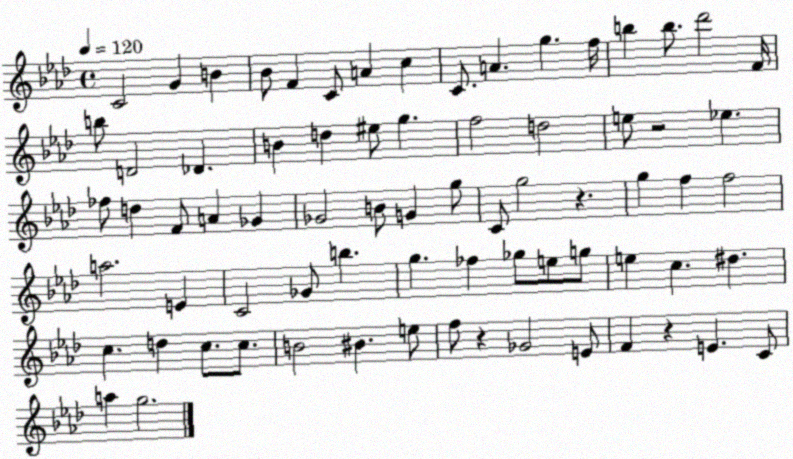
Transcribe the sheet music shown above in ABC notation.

X:1
T:
M:C
L:1/8
Q:1/4=120
K:Ab
C4 G2 =B2 | B F2 C =A2 c2 | C3/2 =A3 g3 f/2 | =b2 =b3/2 d'4 F/2 |
=b =D4 _D3 | =B2 =d2 ^e g3 | f4 =d4 | =e z4 _e3 |
_f =d2 =F =A2 _G2 | _G4 =B =G2 =g | C g4 z3 | g2 f2 f4 |
=a6 =E2 | C4 _G =b3 | g3 _f2 _g =e =g | =e2 c3 ^d3 |
c3 =d2 c3/2 c3/2 | =B4 ^B3 =e | f z2 _G4 =E | F2 z2 =E3 C |
=a2 g6 |]